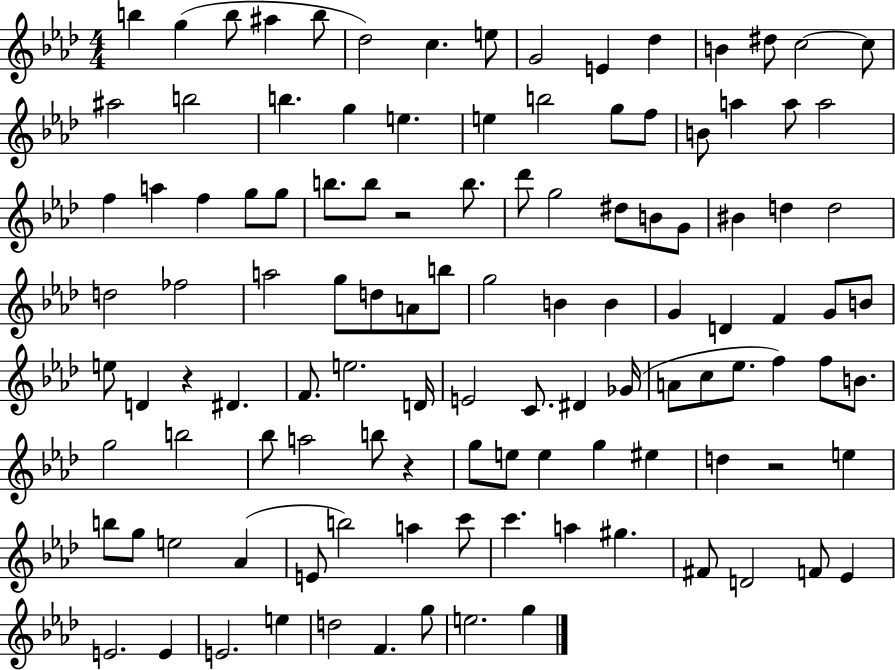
{
  \clef treble
  \numericTimeSignature
  \time 4/4
  \key aes \major
  b''4 g''4( b''8 ais''4 b''8 | des''2) c''4. e''8 | g'2 e'4 des''4 | b'4 dis''8 c''2~ c''8 | \break ais''2 b''2 | b''4. g''4 e''4. | e''4 b''2 g''8 f''8 | b'8 a''4 a''8 a''2 | \break f''4 a''4 f''4 g''8 g''8 | b''8. b''8 r2 b''8. | des'''8 g''2 dis''8 b'8 g'8 | bis'4 d''4 d''2 | \break d''2 fes''2 | a''2 g''8 d''8 a'8 b''8 | g''2 b'4 b'4 | g'4 d'4 f'4 g'8 b'8 | \break e''8 d'4 r4 dis'4. | f'8. e''2. d'16 | e'2 c'8. dis'4 ges'16( | a'8 c''8 ees''8. f''4) f''8 b'8. | \break g''2 b''2 | bes''8 a''2 b''8 r4 | g''8 e''8 e''4 g''4 eis''4 | d''4 r2 e''4 | \break b''8 g''8 e''2 aes'4( | e'8 b''2) a''4 c'''8 | c'''4. a''4 gis''4. | fis'8 d'2 f'8 ees'4 | \break e'2. e'4 | e'2. e''4 | d''2 f'4. g''8 | e''2. g''4 | \break \bar "|."
}